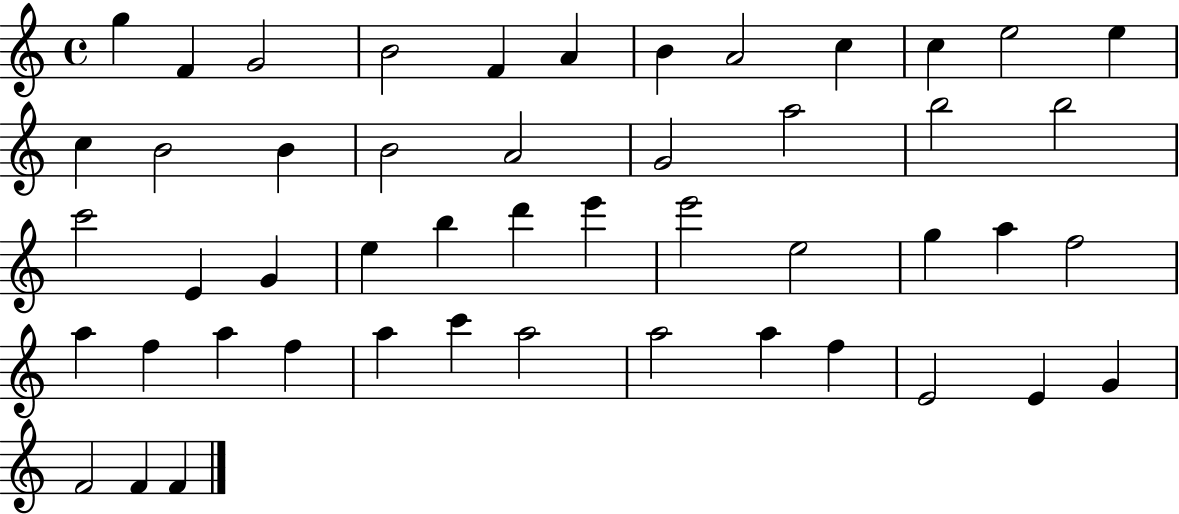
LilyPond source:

{
  \clef treble
  \time 4/4
  \defaultTimeSignature
  \key c \major
  g''4 f'4 g'2 | b'2 f'4 a'4 | b'4 a'2 c''4 | c''4 e''2 e''4 | \break c''4 b'2 b'4 | b'2 a'2 | g'2 a''2 | b''2 b''2 | \break c'''2 e'4 g'4 | e''4 b''4 d'''4 e'''4 | e'''2 e''2 | g''4 a''4 f''2 | \break a''4 f''4 a''4 f''4 | a''4 c'''4 a''2 | a''2 a''4 f''4 | e'2 e'4 g'4 | \break f'2 f'4 f'4 | \bar "|."
}